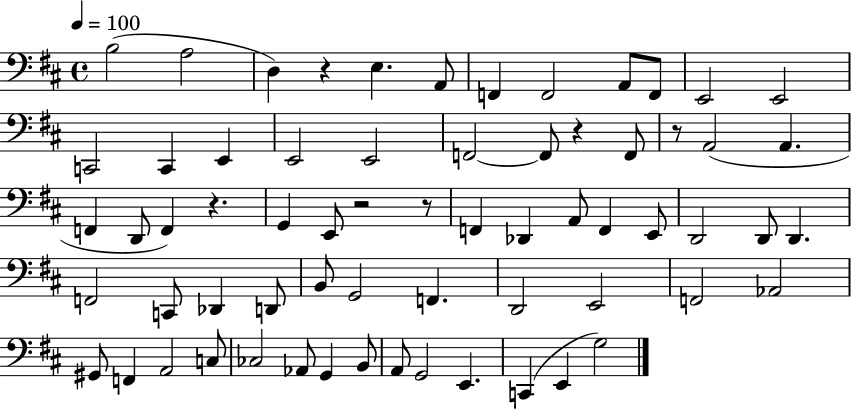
{
  \clef bass
  \time 4/4
  \defaultTimeSignature
  \key d \major
  \tempo 4 = 100
  b2( a2 | d4) r4 e4. a,8 | f,4 f,2 a,8 f,8 | e,2 e,2 | \break c,2 c,4 e,4 | e,2 e,2 | f,2~ f,8 r4 f,8 | r8 a,2( a,4. | \break f,4 d,8 f,4) r4. | g,4 e,8 r2 r8 | f,4 des,4 a,8 f,4 e,8 | d,2 d,8 d,4. | \break f,2 c,8 des,4 d,8 | b,8 g,2 f,4. | d,2 e,2 | f,2 aes,2 | \break gis,8 f,4 a,2 c8 | ces2 aes,8 g,4 b,8 | a,8 g,2 e,4. | c,4( e,4 g2) | \break \bar "|."
}